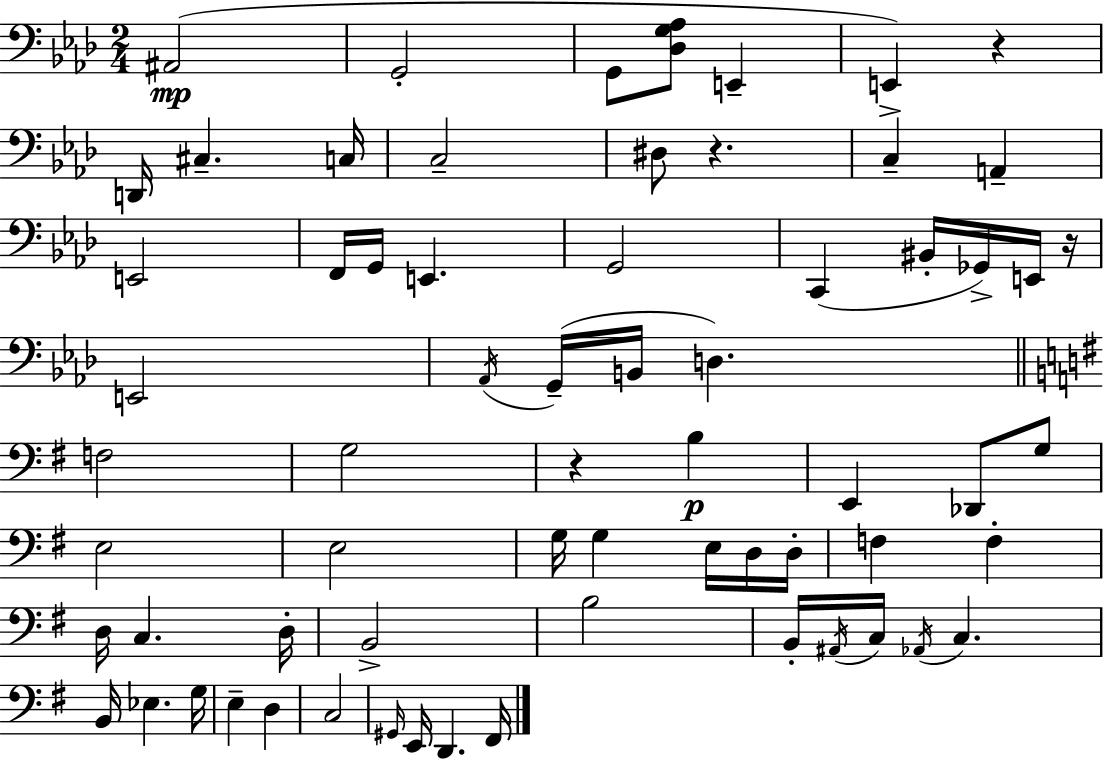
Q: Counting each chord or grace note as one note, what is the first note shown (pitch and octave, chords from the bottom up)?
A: A#2